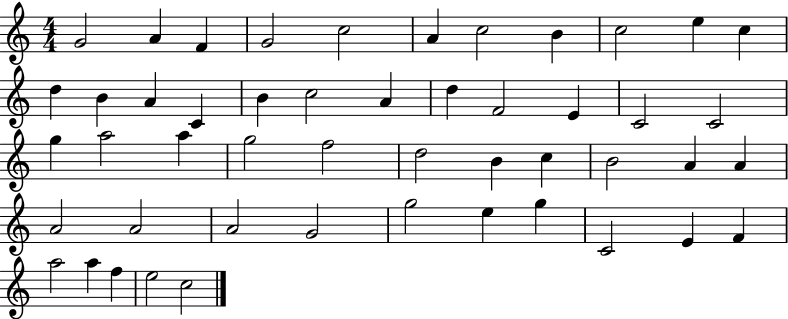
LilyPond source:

{
  \clef treble
  \numericTimeSignature
  \time 4/4
  \key c \major
  g'2 a'4 f'4 | g'2 c''2 | a'4 c''2 b'4 | c''2 e''4 c''4 | \break d''4 b'4 a'4 c'4 | b'4 c''2 a'4 | d''4 f'2 e'4 | c'2 c'2 | \break g''4 a''2 a''4 | g''2 f''2 | d''2 b'4 c''4 | b'2 a'4 a'4 | \break a'2 a'2 | a'2 g'2 | g''2 e''4 g''4 | c'2 e'4 f'4 | \break a''2 a''4 f''4 | e''2 c''2 | \bar "|."
}